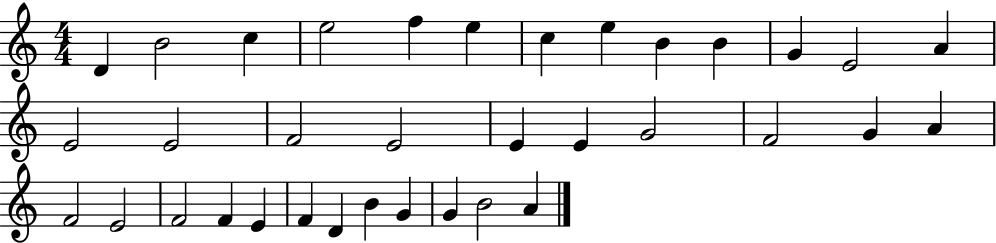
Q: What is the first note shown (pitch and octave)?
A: D4